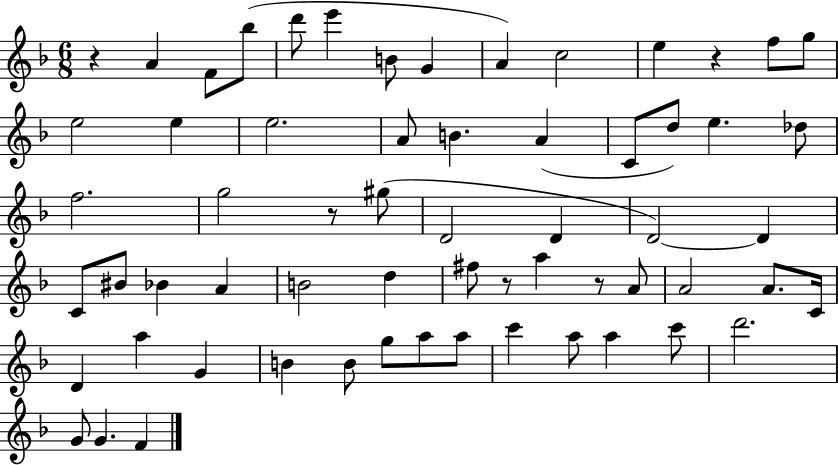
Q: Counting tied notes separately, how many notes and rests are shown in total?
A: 62